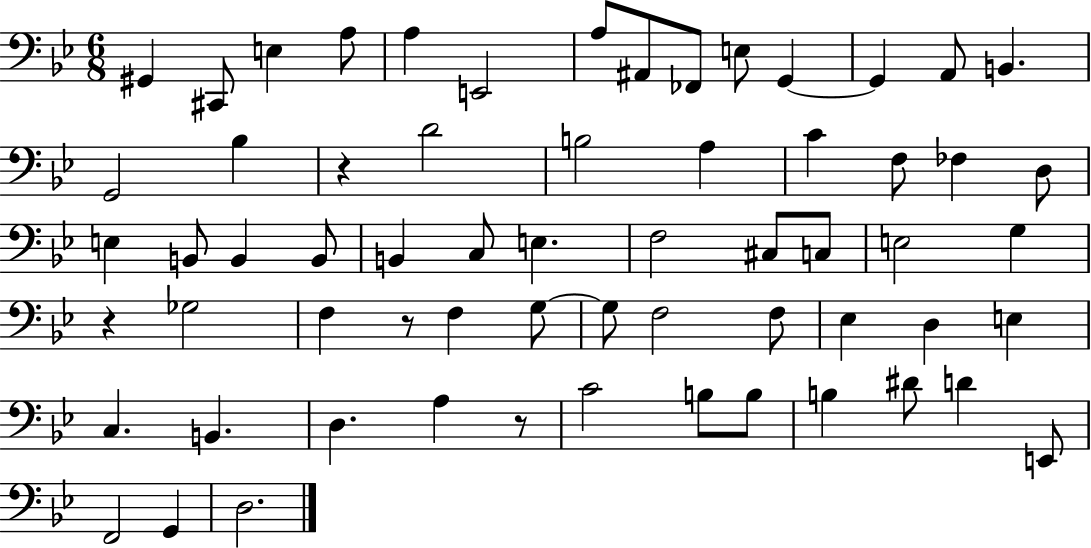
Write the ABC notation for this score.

X:1
T:
M:6/8
L:1/8
K:Bb clef=bass
^G,,2 ^C,, =E,2 A, | A,2 =E,,4 | A, ^A,, _F,, =E, G,,2- | G,,2 A,, =B,,3 |
G,,4 B,2 | z2 D4 | =B,4 A,2 | C2 F, _F,2 D, |
=E,2 =B,, =B,,2 =B,, | =B,,2 C, =E,3 | F,4 ^C, =C, | =E,4 G,2 |
z2 _G,4 | F,2 z F,2 G,- | G, F,4 F, | E,2 D,2 =E,2 |
C,3 =B,,3 | D,3 A,2 z | C4 =B, =B, | =B,2 ^D =D2 =E,, |
F,,4 G,,2 | D,6 |]